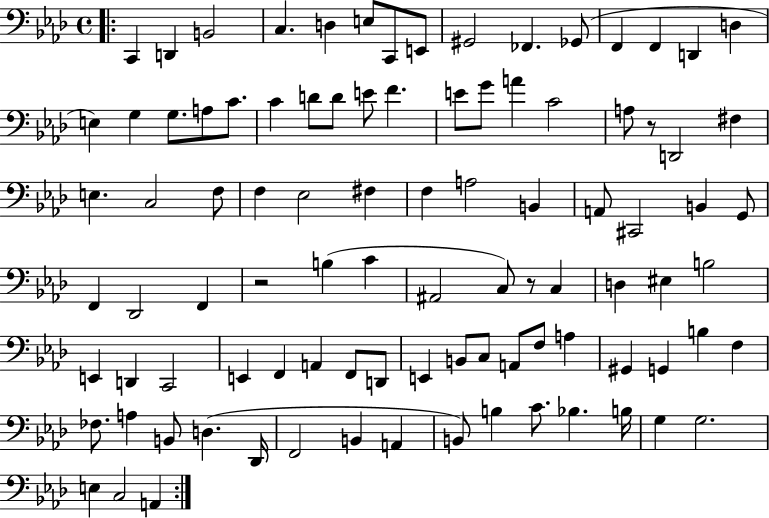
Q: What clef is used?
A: bass